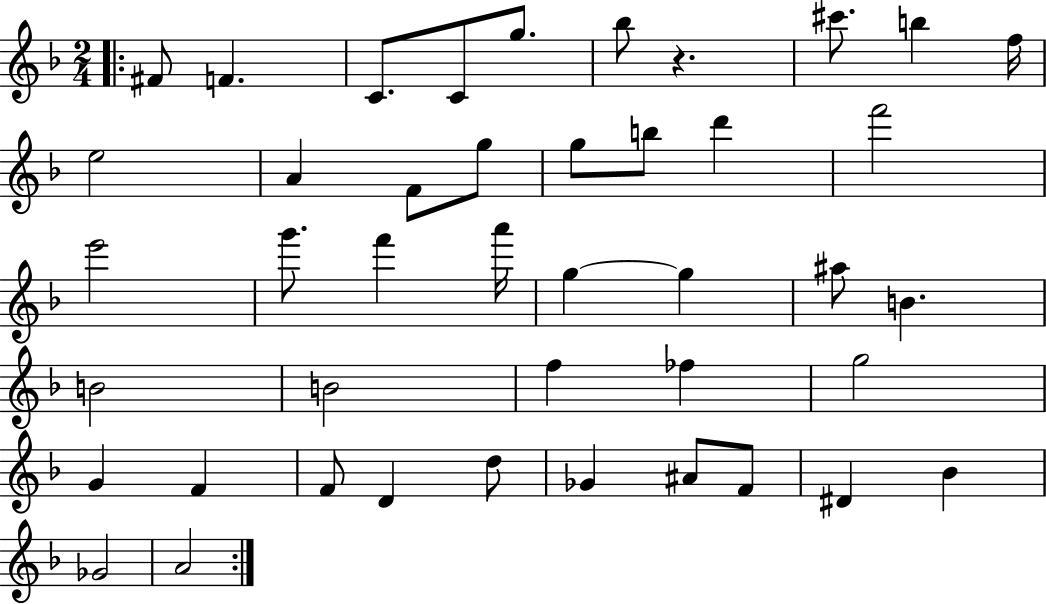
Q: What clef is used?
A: treble